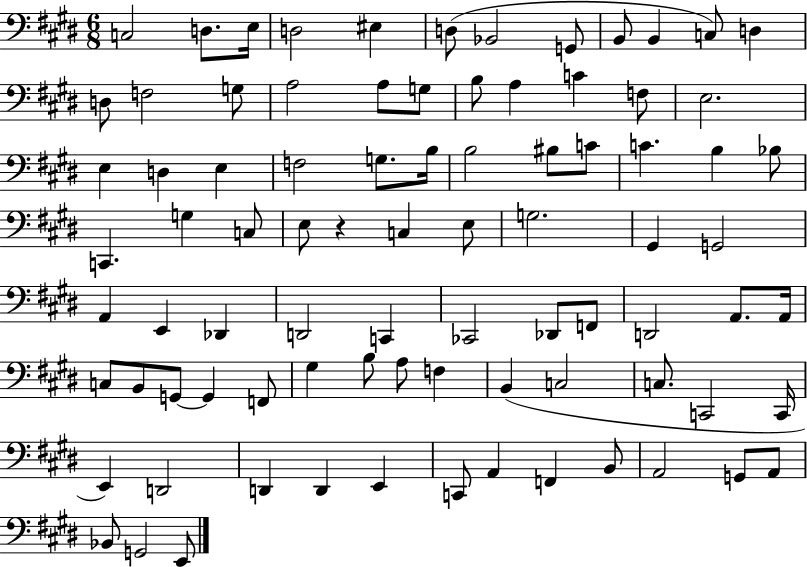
C3/h D3/e. E3/s D3/h E#3/q D3/e Bb2/h G2/e B2/e B2/q C3/e D3/q D3/e F3/h G3/e A3/h A3/e G3/e B3/e A3/q C4/q F3/e E3/h. E3/q D3/q E3/q F3/h G3/e. B3/s B3/h B#3/e C4/e C4/q. B3/q Bb3/e C2/q. G3/q C3/e E3/e R/q C3/q E3/e G3/h. G#2/q G2/h A2/q E2/q Db2/q D2/h C2/q Cb2/h Db2/e F2/e D2/h A2/e. A2/s C3/e B2/e G2/e G2/q F2/e G#3/q B3/e A3/e F3/q B2/q C3/h C3/e. C2/h C2/s E2/q D2/h D2/q D2/q E2/q C2/e A2/q F2/q B2/e A2/h G2/e A2/e Bb2/e G2/h E2/e